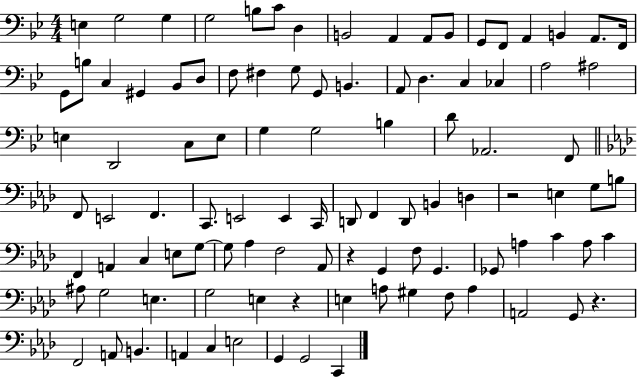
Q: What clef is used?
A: bass